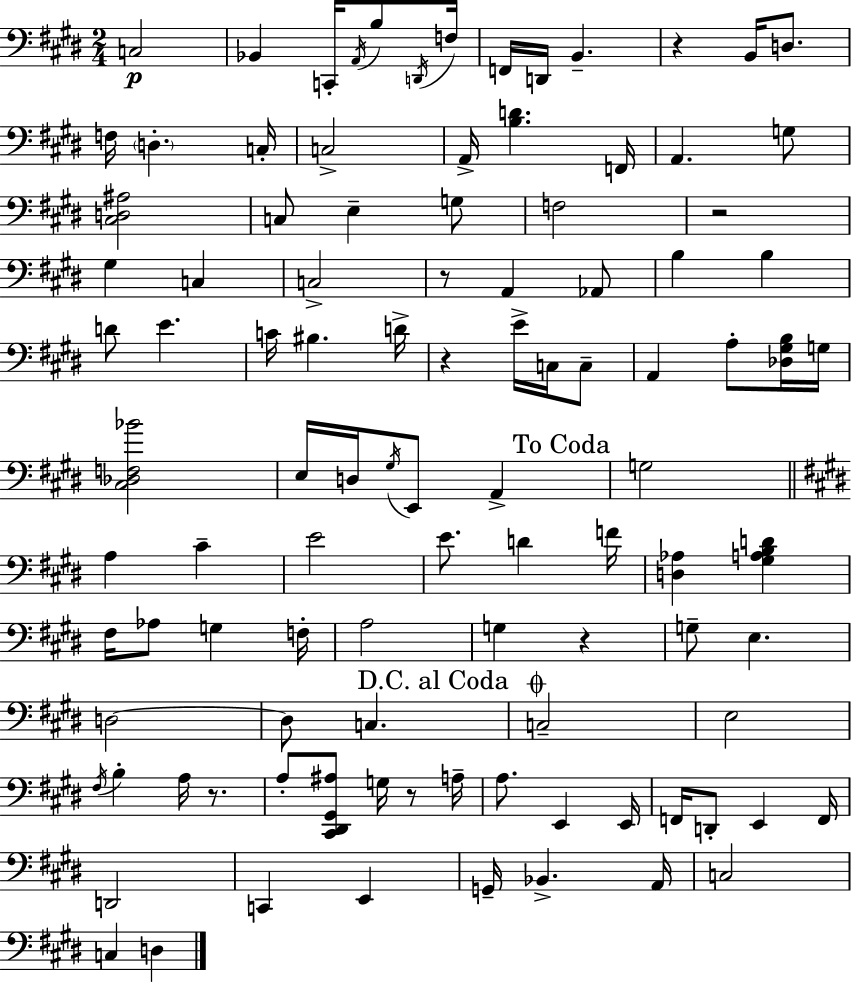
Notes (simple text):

C3/h Bb2/q C2/s {A2/s} B3/e {D2/s} F3/s F2/s D2/s B2/q. R/q B2/s D3/e. F3/s D3/q. C3/s C3/h A2/s [B3,D4]/q. F2/s A2/q. G3/e [C#3,D3,A#3]/h C3/e E3/q G3/e F3/h R/h G#3/q C3/q C3/h R/e A2/q Ab2/e B3/q B3/q D4/e E4/q. C4/s B#3/q. D4/s R/q E4/s C3/s C3/e A2/q A3/e [Db3,G#3,B3]/s G3/s [C#3,Db3,F3,Bb4]/h E3/s D3/s {G#3/s} E2/e A2/q G3/h A3/q C#4/q E4/h E4/e. D4/q F4/s [D3,Ab3]/q [G#3,A3,B3,D4]/q F#3/s Ab3/e G3/q F3/s A3/h G3/q R/q G3/e E3/q. D3/h D3/e C3/q. C3/h E3/h {F#3/s} B3/q A3/s R/e. A3/e [C#2,D#2,G#2,A#3]/e G3/s R/e A3/s A3/e. E2/q E2/s F2/s D2/e E2/q F2/s D2/h C2/q E2/q G2/s Bb2/q. A2/s C3/h C3/q D3/q